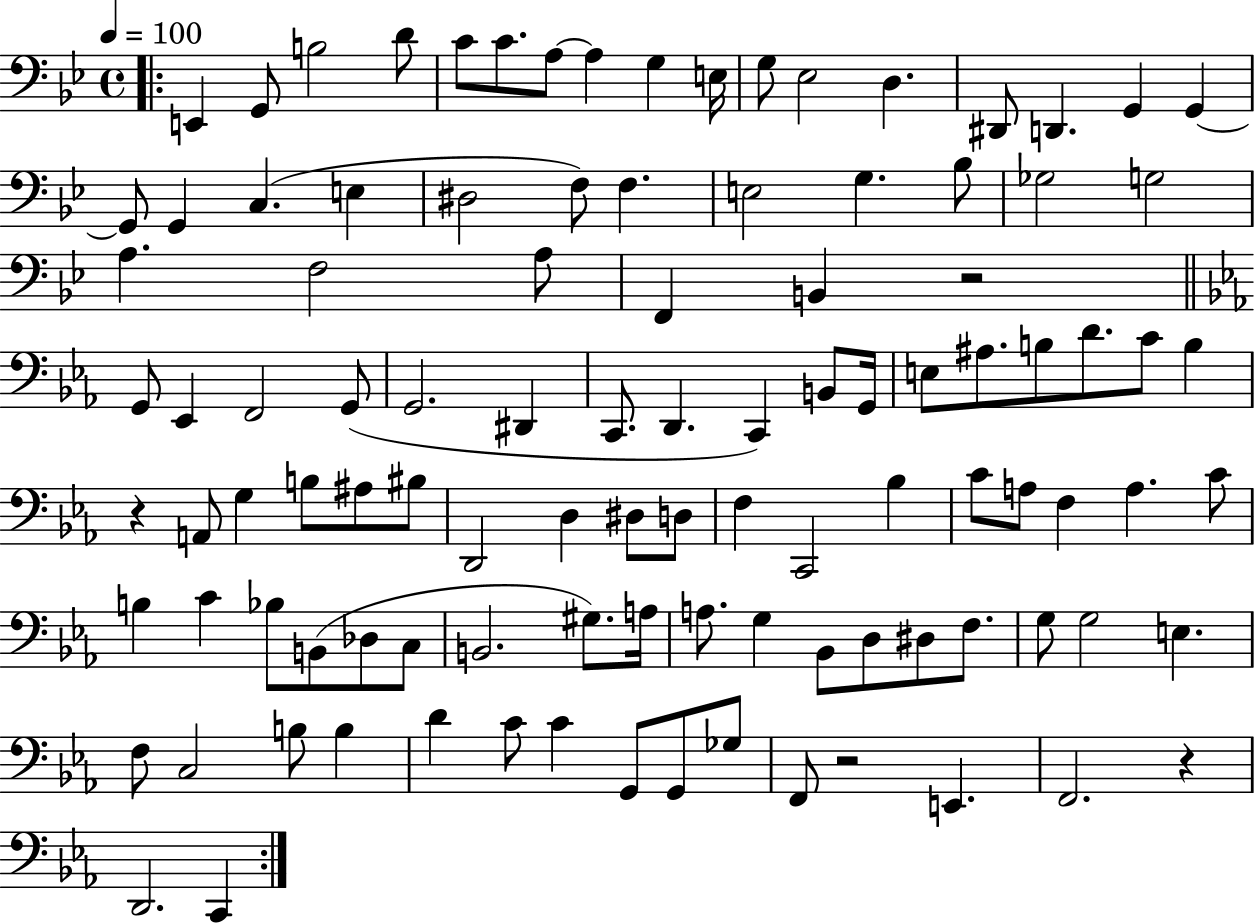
X:1
T:
M:C
L:1/8
Q:1/4=100
K:Bb clef=bass
|: =E,,2 G,, =B,4 D | C C3/2 A,- A,2 G,2 =E,/2 | G, E,4 D,3 | ^D,, =D,,3 G,,2 G,,2- |
G,, G,,2 (C,3 =E,2 | ^D,4 F,) F,3 | =E,4 G,3 B, | _G,4 =G,4 |
A,3 F,4 A, | F,,2 =B,,2 z4 ||
K:Cm clef=bass
G,, E,,2 F,,4 (G,, | G,,6 ^D,,2 | C,,3/2 D,,3 C,,2) =B,, G,,/2 | =E, ^A,3/2 =B, D3/2 C =B,2 |
z2 =A,, G,2 =B, ^A, ^B, | D,,4 D,2 ^D, =D, | F,2 C,,4 B,2 | C =A, F,2 =A,3 C |
=B,2 C2 _B, (=B,, _D, C, | =B,,6 ^G,3/2) =A,/2 | =A,3/2 G,2 B,, D, ^D, F,3/2 | G, G,4 =E,3 |
F, C,4 =B, =B,2 | D2 C C2 G,, G,, _G, | F,, z4 =E,,3 | F,,6 z2 |
D,,6 C,,2 :|